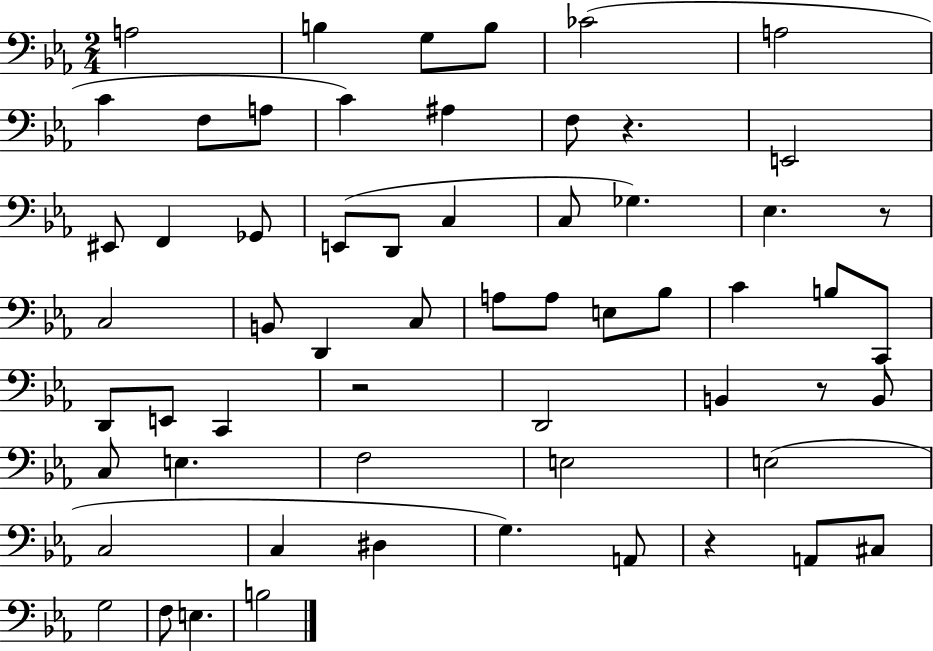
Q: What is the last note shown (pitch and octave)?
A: B3